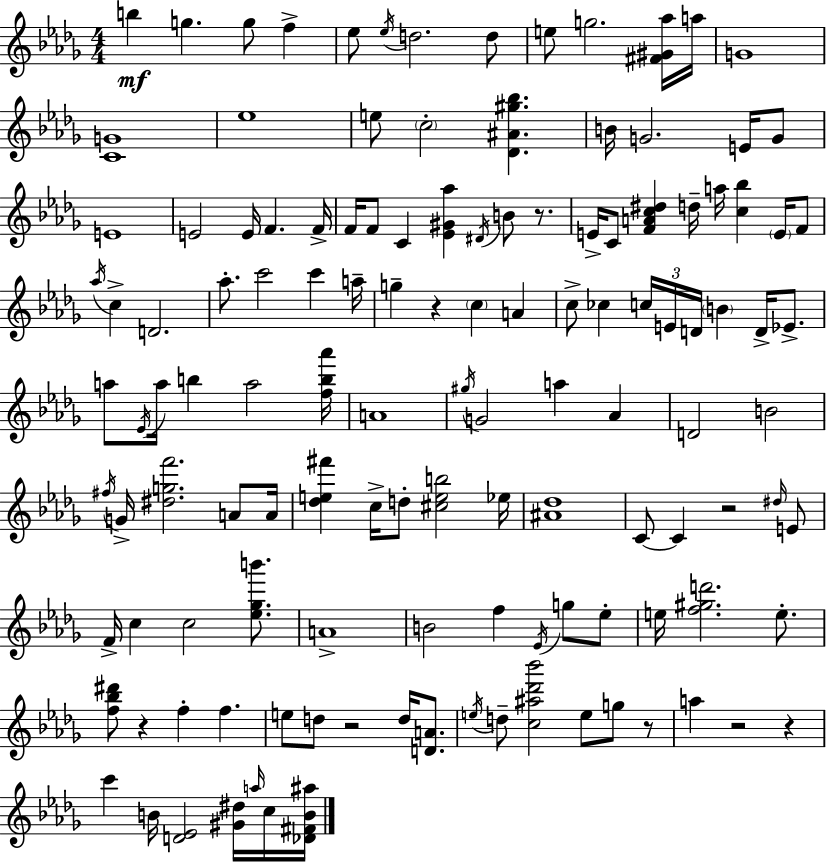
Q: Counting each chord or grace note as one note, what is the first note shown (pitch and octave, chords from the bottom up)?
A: B5